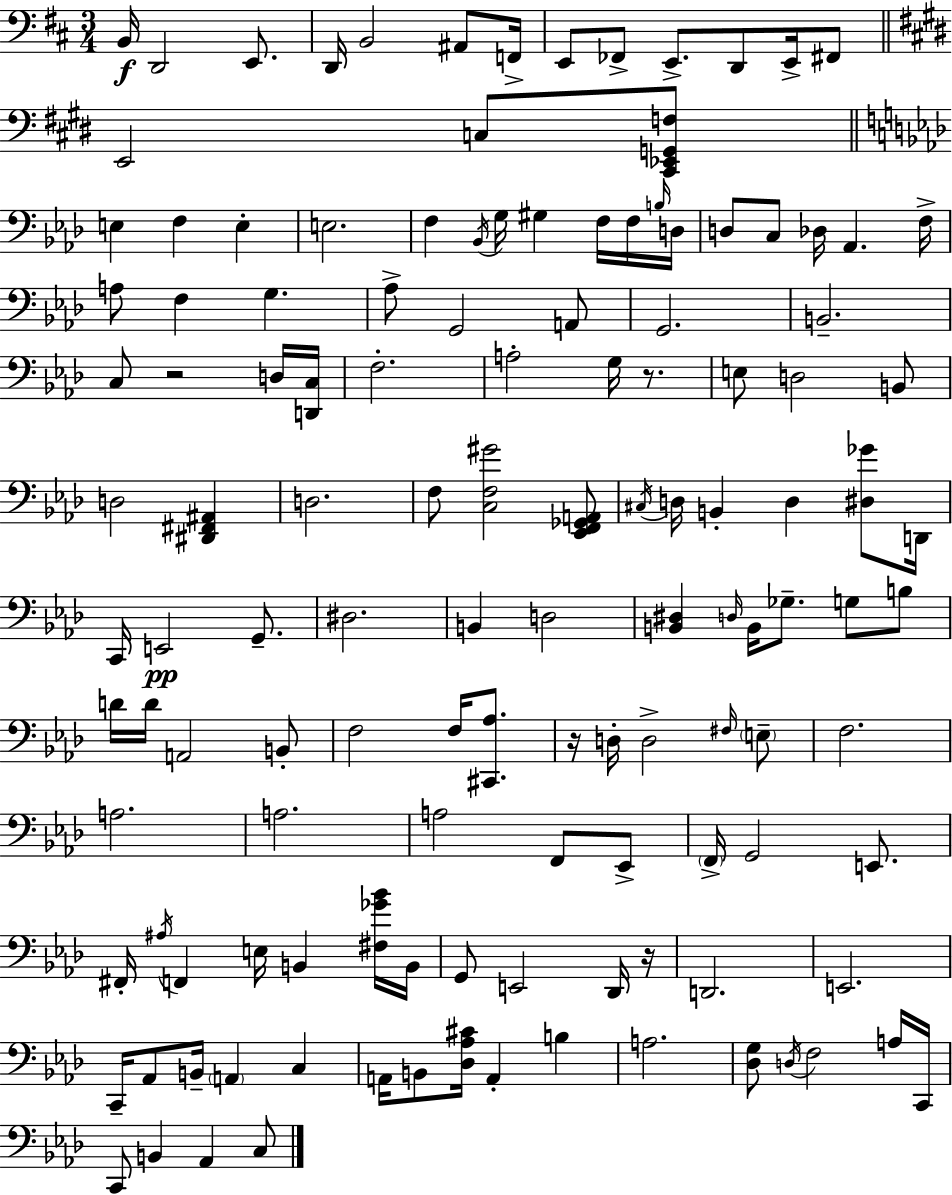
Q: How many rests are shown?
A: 4